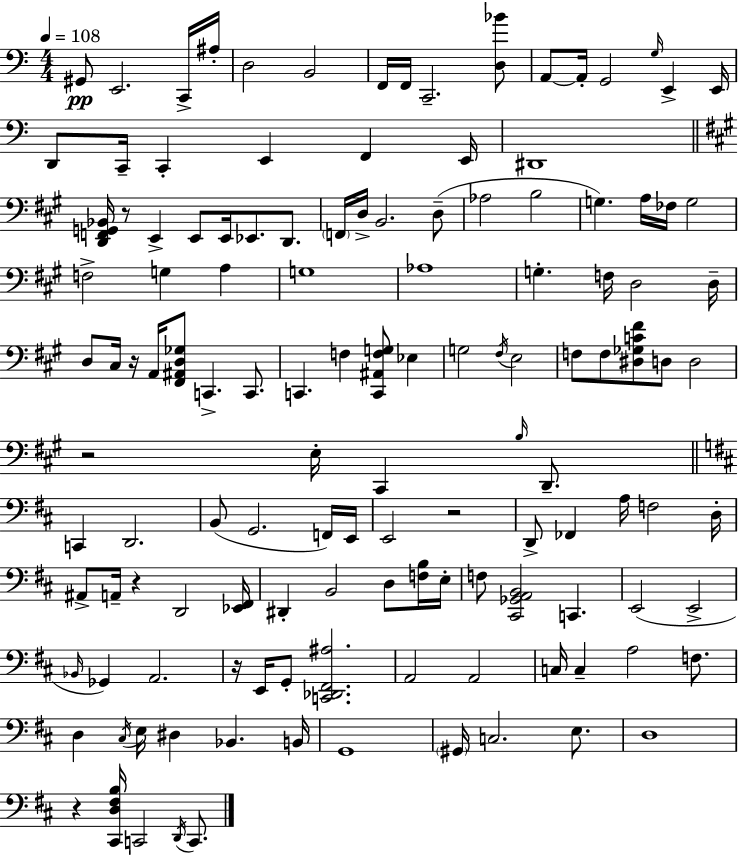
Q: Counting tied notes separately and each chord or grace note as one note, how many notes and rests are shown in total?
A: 130